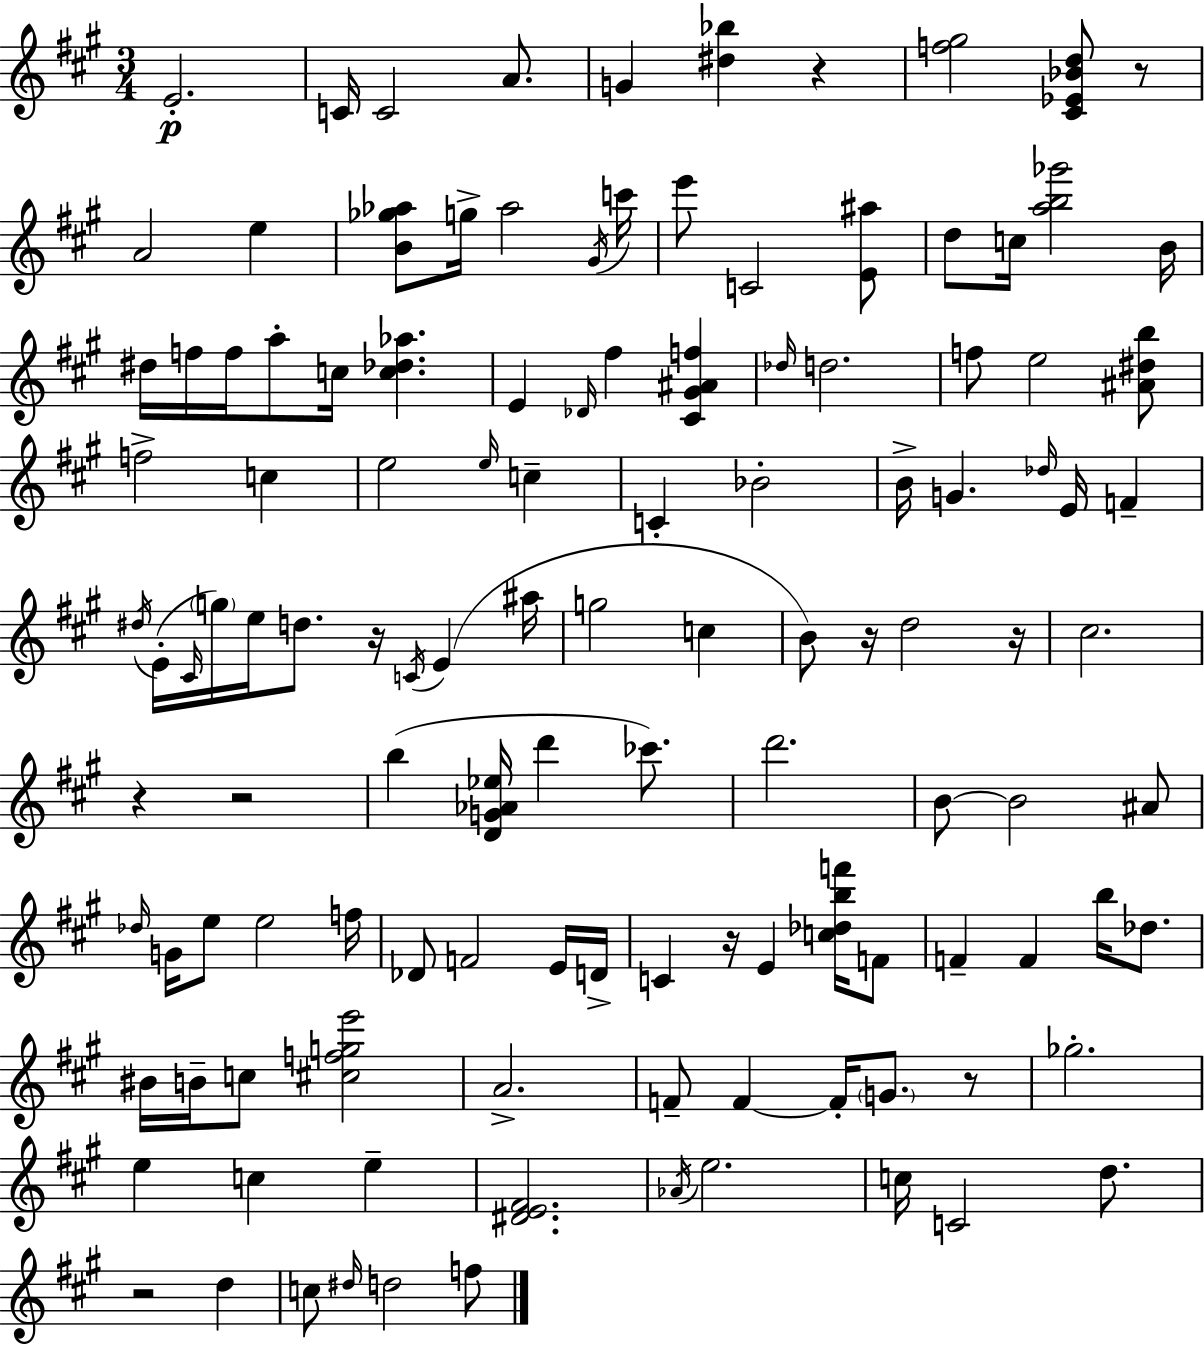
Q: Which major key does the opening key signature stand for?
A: A major